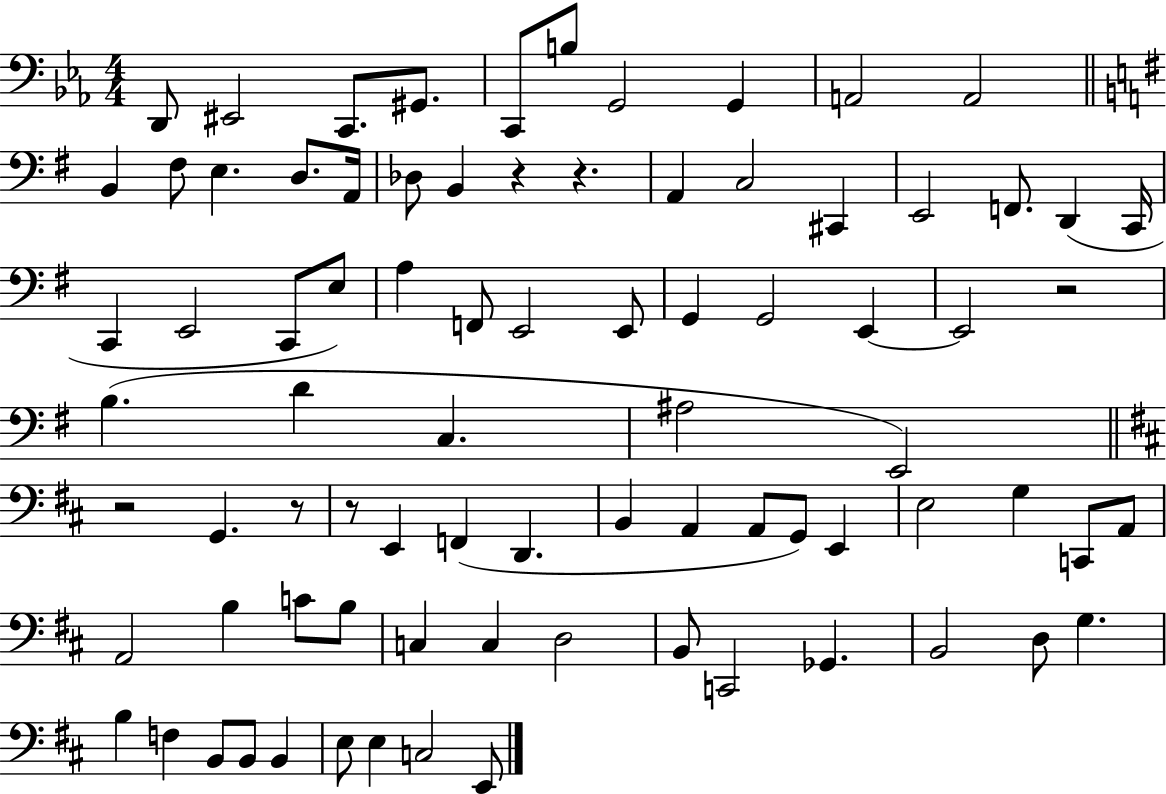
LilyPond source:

{
  \clef bass
  \numericTimeSignature
  \time 4/4
  \key ees \major
  d,8 eis,2 c,8. gis,8. | c,8 b8 g,2 g,4 | a,2 a,2 | \bar "||" \break \key g \major b,4 fis8 e4. d8. a,16 | des8 b,4 r4 r4. | a,4 c2 cis,4 | e,2 f,8. d,4( c,16 | \break c,4 e,2 c,8 e8) | a4 f,8 e,2 e,8 | g,4 g,2 e,4~ | e,2 r2 | \break b4.( d'4 c4. | ais2 e,2) | \bar "||" \break \key d \major r2 g,4. r8 | r8 e,4 f,4( d,4. | b,4 a,4 a,8 g,8) e,4 | e2 g4 c,8 a,8 | \break a,2 b4 c'8 b8 | c4 c4 d2 | b,8 c,2 ges,4. | b,2 d8 g4. | \break b4 f4 b,8 b,8 b,4 | e8 e4 c2 e,8 | \bar "|."
}